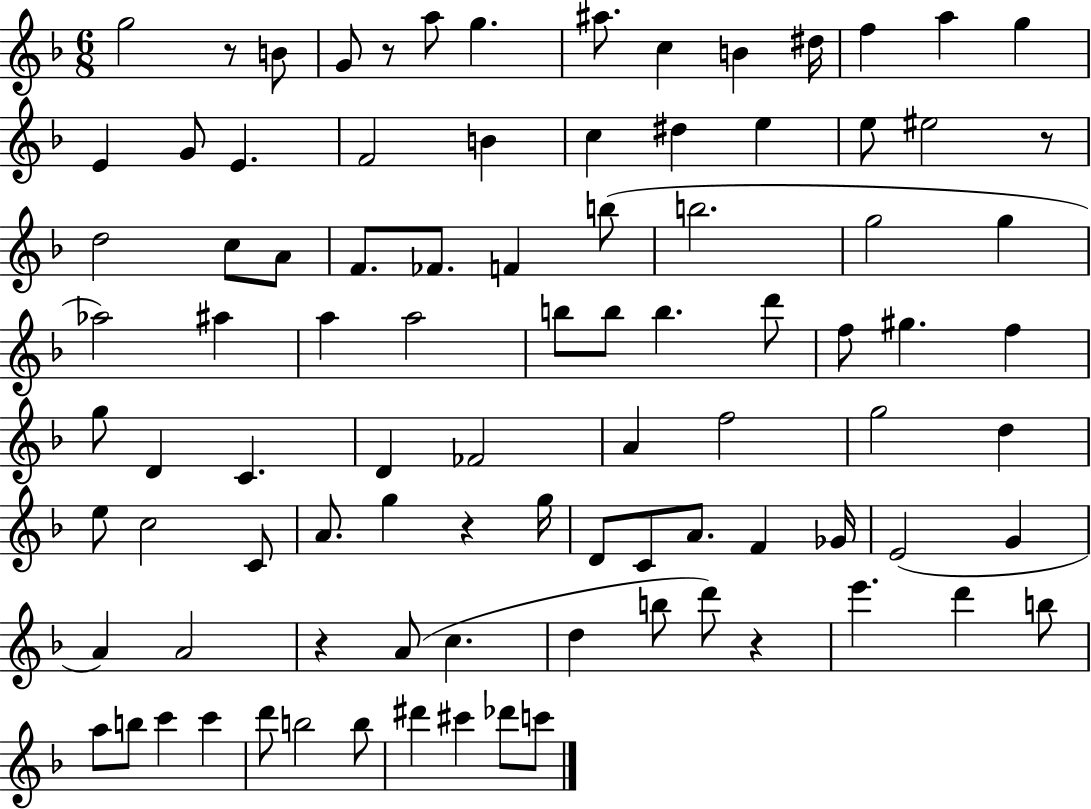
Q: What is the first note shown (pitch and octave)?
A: G5